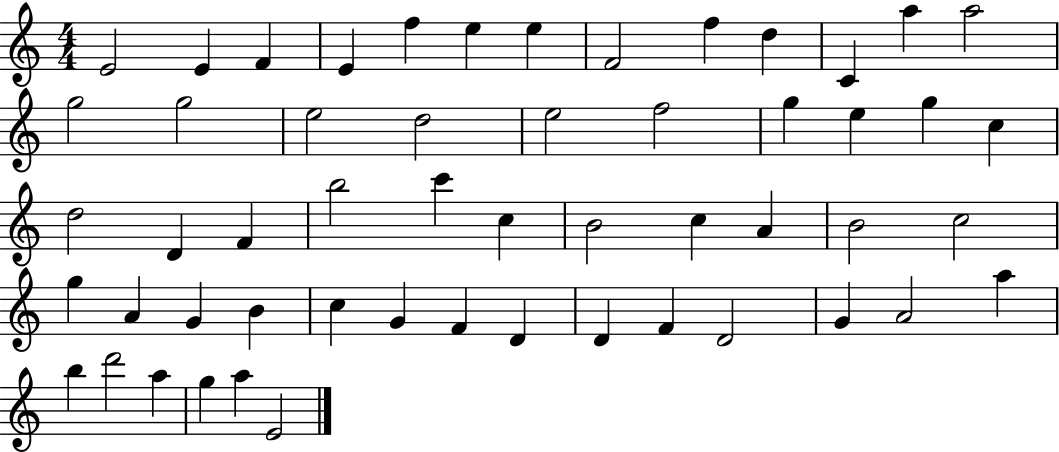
{
  \clef treble
  \numericTimeSignature
  \time 4/4
  \key c \major
  e'2 e'4 f'4 | e'4 f''4 e''4 e''4 | f'2 f''4 d''4 | c'4 a''4 a''2 | \break g''2 g''2 | e''2 d''2 | e''2 f''2 | g''4 e''4 g''4 c''4 | \break d''2 d'4 f'4 | b''2 c'''4 c''4 | b'2 c''4 a'4 | b'2 c''2 | \break g''4 a'4 g'4 b'4 | c''4 g'4 f'4 d'4 | d'4 f'4 d'2 | g'4 a'2 a''4 | \break b''4 d'''2 a''4 | g''4 a''4 e'2 | \bar "|."
}